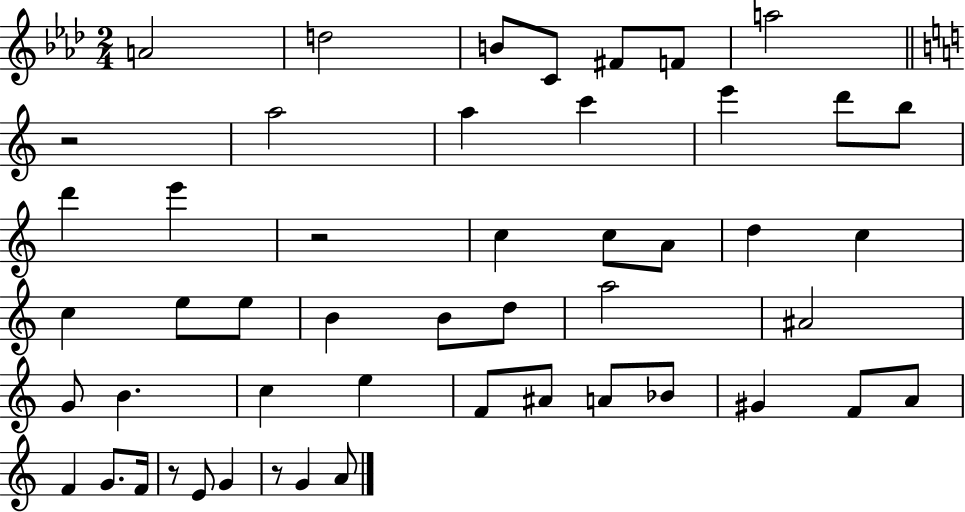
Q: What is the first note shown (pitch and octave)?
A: A4